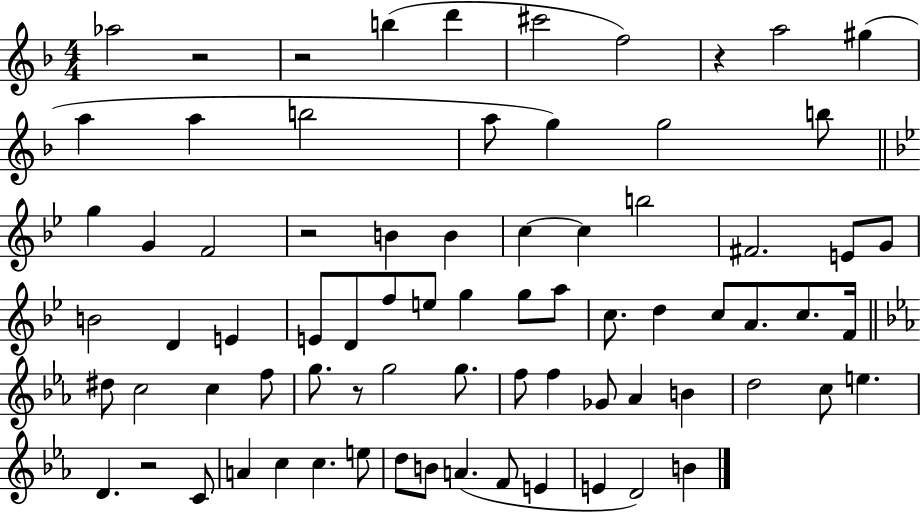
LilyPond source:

{
  \clef treble
  \numericTimeSignature
  \time 4/4
  \key f \major
  aes''2 r2 | r2 b''4( d'''4 | cis'''2 f''2) | r4 a''2 gis''4( | \break a''4 a''4 b''2 | a''8 g''4) g''2 b''8 | \bar "||" \break \key bes \major g''4 g'4 f'2 | r2 b'4 b'4 | c''4~ c''4 b''2 | fis'2. e'8 g'8 | \break b'2 d'4 e'4 | e'8 d'8 f''8 e''8 g''4 g''8 a''8 | c''8. d''4 c''8 a'8. c''8. f'16 | \bar "||" \break \key ees \major dis''8 c''2 c''4 f''8 | g''8. r8 g''2 g''8. | f''8 f''4 ges'8 aes'4 b'4 | d''2 c''8 e''4. | \break d'4. r2 c'8 | a'4 c''4 c''4. e''8 | d''8 b'8 a'4.( f'8 e'4 | e'4 d'2) b'4 | \break \bar "|."
}